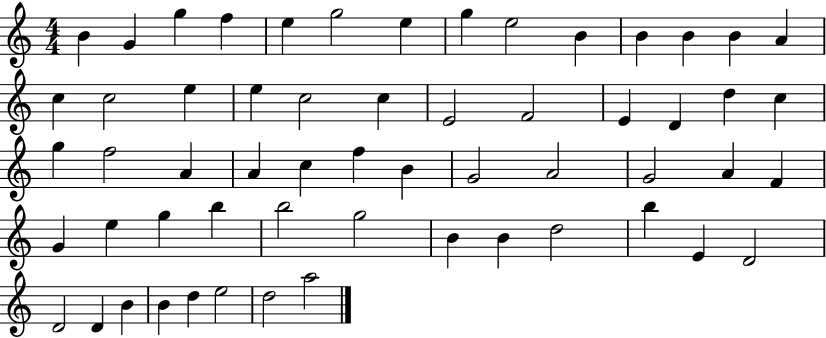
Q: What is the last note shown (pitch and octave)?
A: A5